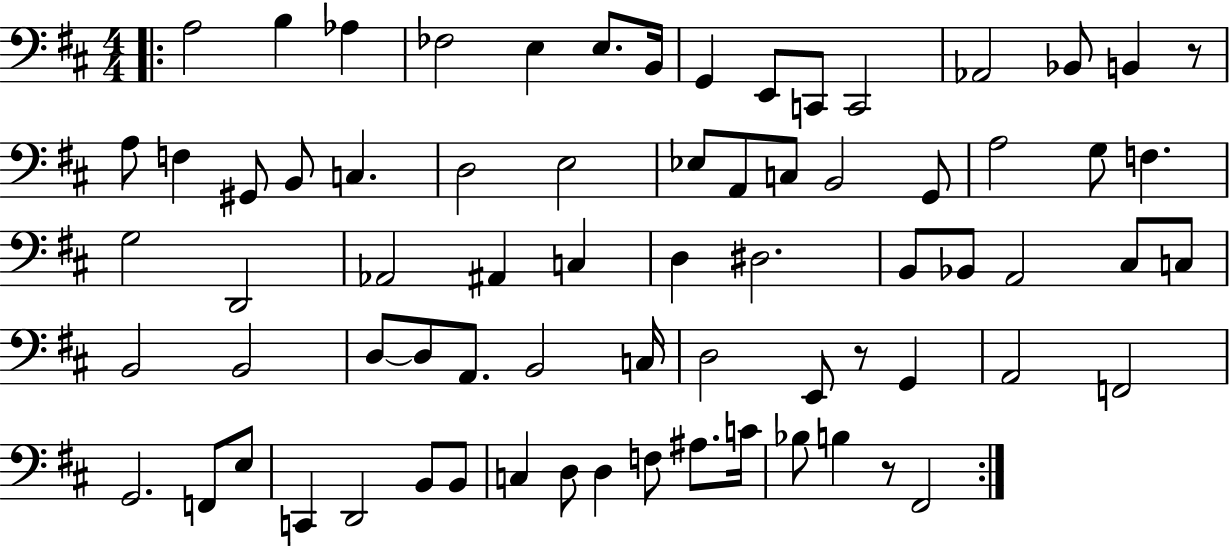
X:1
T:
M:4/4
L:1/8
K:D clef=bass
|: A,4 B,2 _A,2 | _F,4 E,2 E,3/2 B,,/2 | G,,2 E,, =C,, =C,,4 | _A,,4 _B,, =B,,2 z |
A, =F,2 ^G,, B,, =C,3 | D,4 E,4 | _E, A,, =C, B,,4 G,, | A,4 G, =F,3 |
G,4 D,,4 | _A,,4 ^A,,2 =C,2 | D,2 ^D,6 | B,, _B,, A,,4 C, =C, |
B,,4 B,,4 | D,- D, A,,3/2 B,,4 =C,/2 | D,4 E,, z G,,2 | A,,4 =F,,4 |
G,,6 =F,, E, | =C,,2 D,,4 B,, B,, | =C,2 D, D,2 =F, ^A,3/2 =C/2 | _B, =B,2 z F,,4 :|